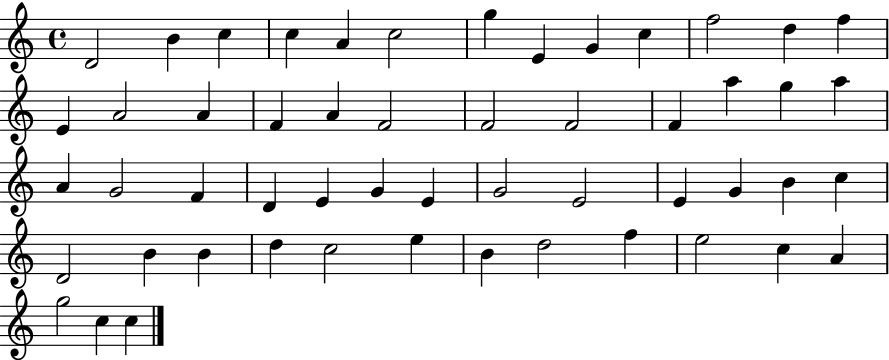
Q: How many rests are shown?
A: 0